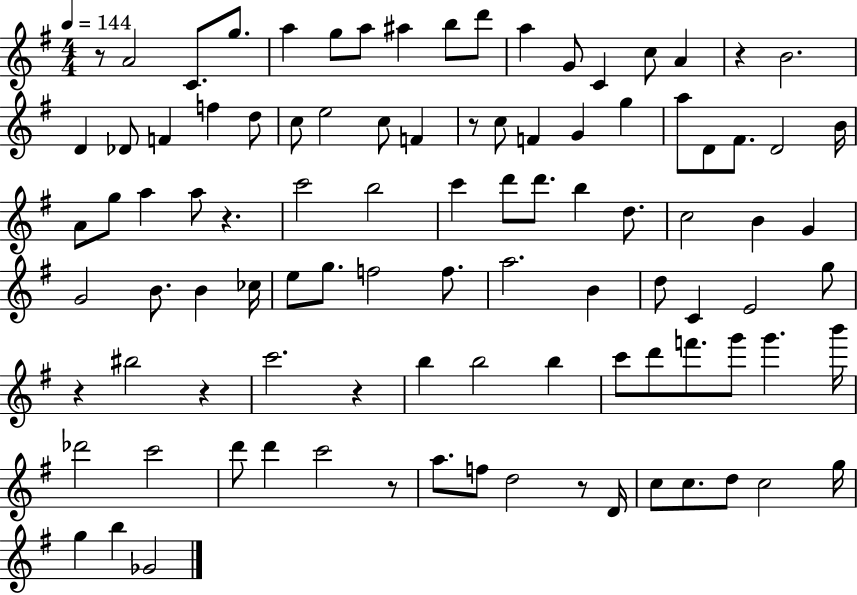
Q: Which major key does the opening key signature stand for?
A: G major